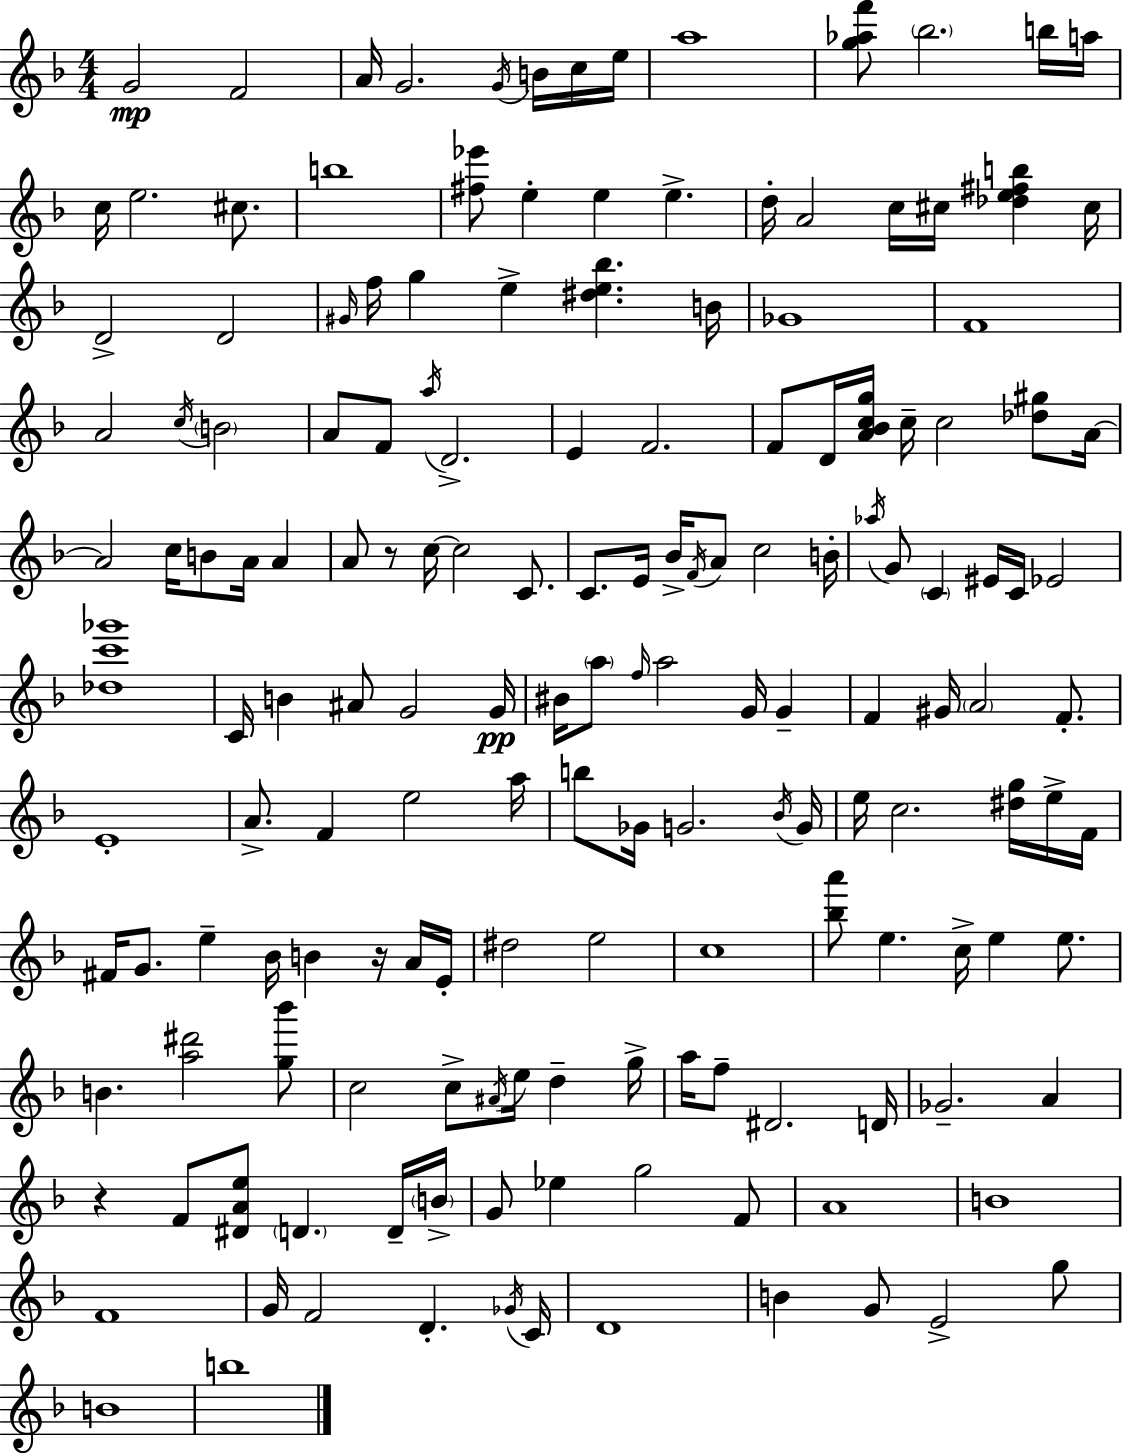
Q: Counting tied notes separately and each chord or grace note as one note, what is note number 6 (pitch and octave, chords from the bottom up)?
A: B4